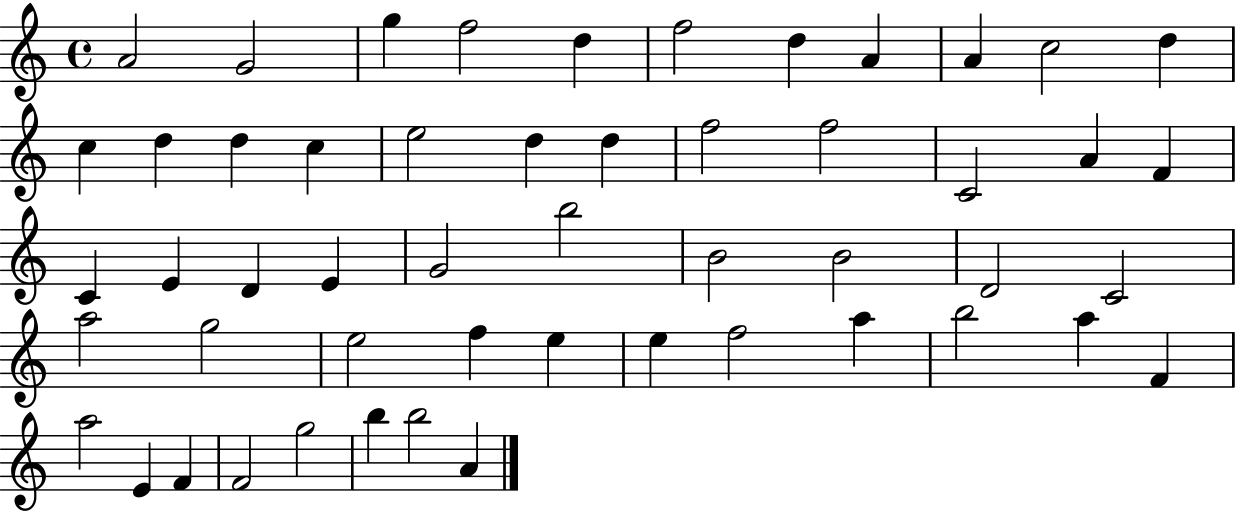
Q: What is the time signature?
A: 4/4